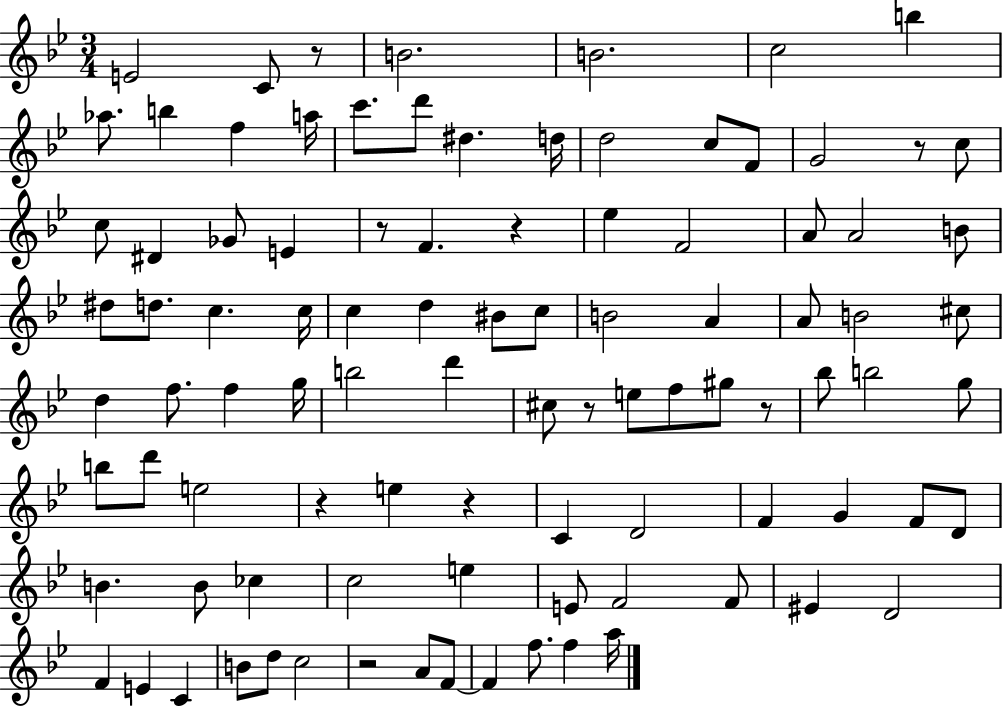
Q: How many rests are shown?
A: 9